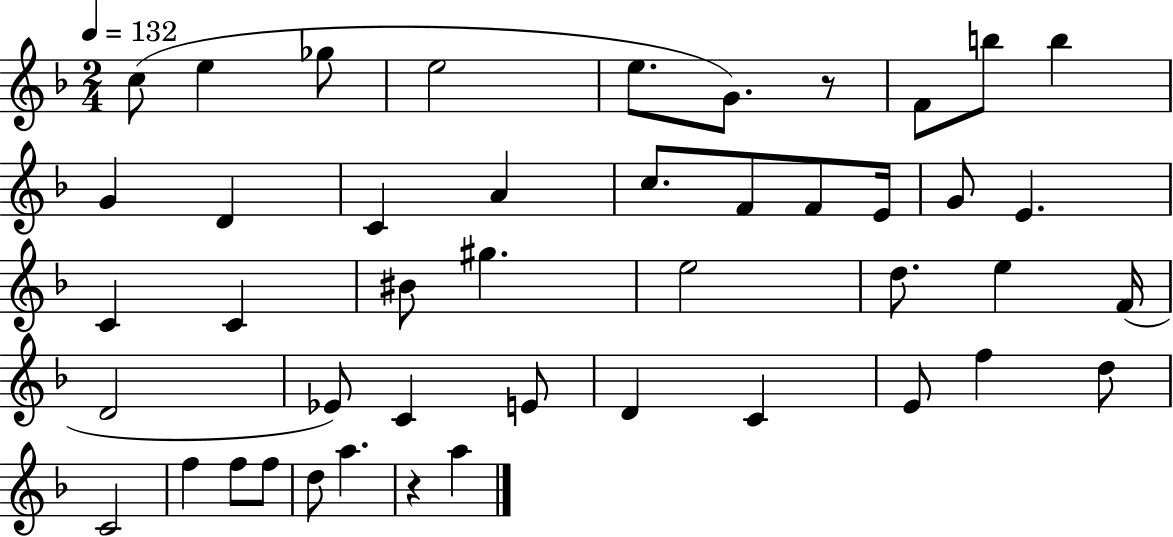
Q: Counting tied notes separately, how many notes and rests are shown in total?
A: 45